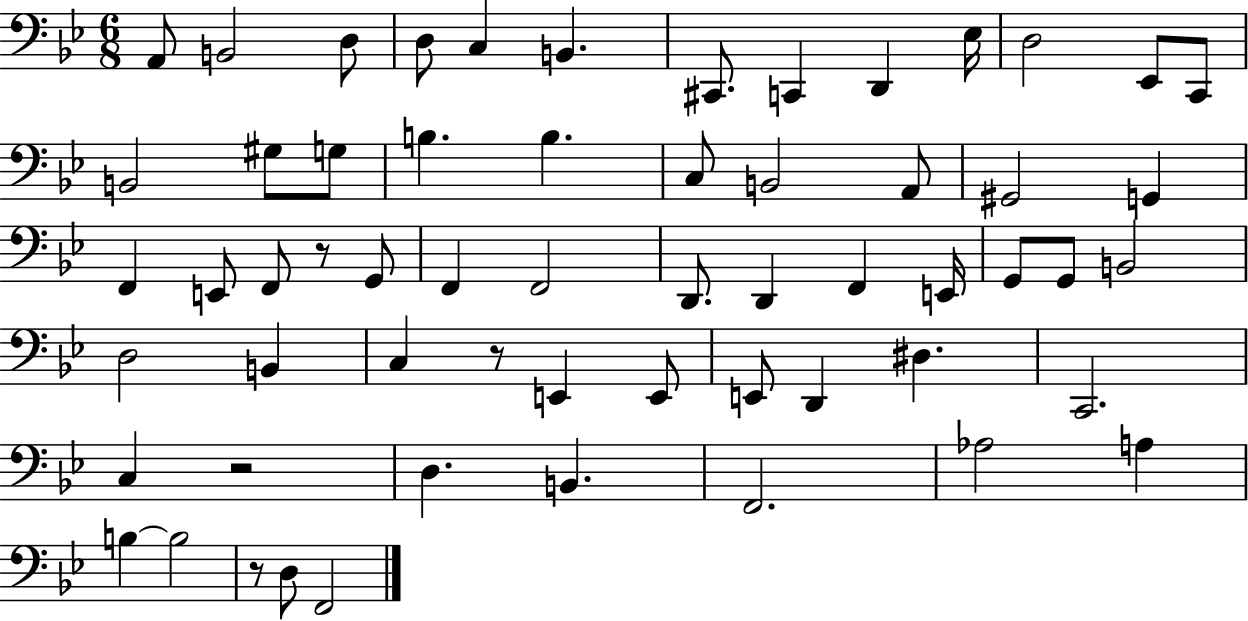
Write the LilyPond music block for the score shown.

{
  \clef bass
  \numericTimeSignature
  \time 6/8
  \key bes \major
  a,8 b,2 d8 | d8 c4 b,4. | cis,8. c,4 d,4 ees16 | d2 ees,8 c,8 | \break b,2 gis8 g8 | b4. b4. | c8 b,2 a,8 | gis,2 g,4 | \break f,4 e,8 f,8 r8 g,8 | f,4 f,2 | d,8. d,4 f,4 e,16 | g,8 g,8 b,2 | \break d2 b,4 | c4 r8 e,4 e,8 | e,8 d,4 dis4. | c,2. | \break c4 r2 | d4. b,4. | f,2. | aes2 a4 | \break b4~ b2 | r8 d8 f,2 | \bar "|."
}